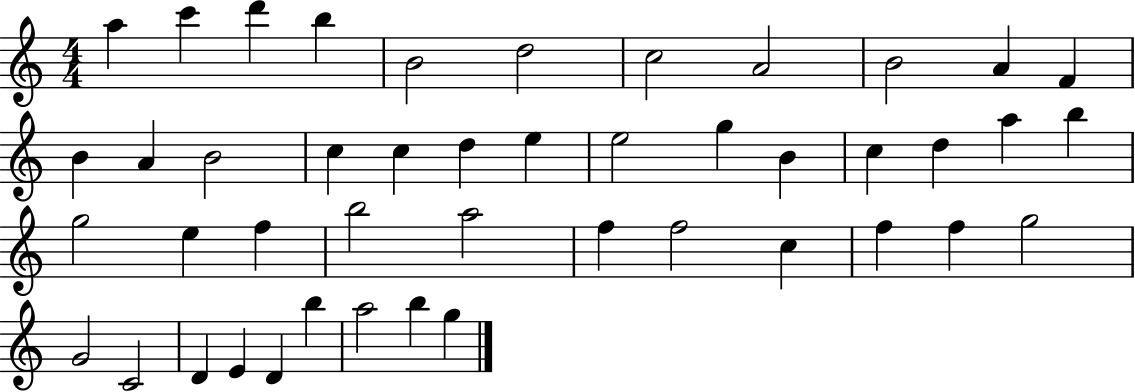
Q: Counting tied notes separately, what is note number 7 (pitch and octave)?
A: C5